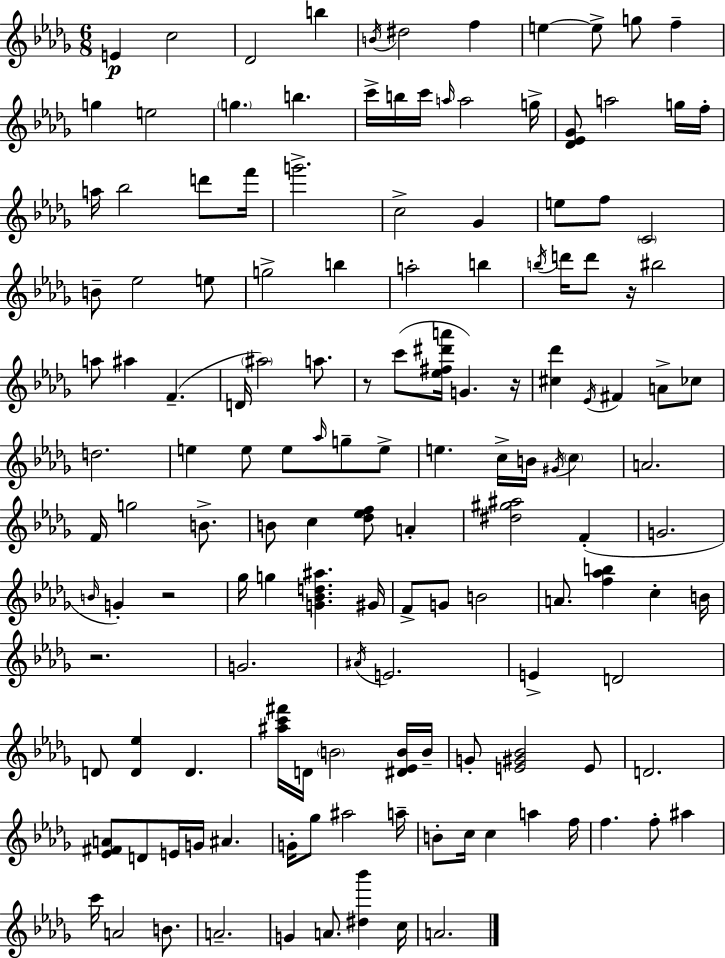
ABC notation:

X:1
T:
M:6/8
L:1/8
K:Bbm
!p!=E2 c4 | D4 =b2 | {/=B/2} ^d4 f2 | =e2- !accent!=e =g !tenuto!f2 |
=g2 =e4 | =g3 =b3 | !accent!c'/2 =b/2 c'/2 {=a/2} =a4 !accent!=g/2 | [DEG] =a4 =g/2 .f/2 |
=a/2 b4 =d' f'/2 | !accent!=g'6 | !accent!c4 G2 | =e f C4 |
!tenuto!=B e4 =e | !accent!=g4 =b2 | .=a4 =b2 | {/=b/2} =d'/2 =d' z/2 ^b4 |
=a ^a2 (!tenuto!F3 | =D/2 ^a4) =a3/2 | z (c' [e^f^d'=a']/2 =G3) z/2 | [^cd']2 {/E/2} ^F2 !accent!=A _c |
=d6 | =e2 =e =e {a/2} !tenuto!=g !accent!=e | =e3 !accent!c/2 =B/2 {/^G/2} c2 | =A6 |
F/2 =g4 !accent!=B3/2 | =B c2 [def] .=A2 | [^d^g^a]4 (.F2 | =G6 |
{=B/2} .=G2) z4 | g/2 =g2 [=GB=d^a]3 ^G/2 | !accent!F =G =B4 | =A3/2 [f_a=b]2 .c2 =B/2 |
z6 | =G6 | {/^A/2} =E6 | !accent!=E2 =D4 |
=D [=De]2 =D3 | [^ac'^f']/2 =D/2 =B4 [^DE=B]/2 !tenuto!=B/2 | .=G [=E^GB]4 =E | =D6 |
[E^F=A] =D =E/2 =G/2 ^A3 | .=G/2 _g ^a4 !tenuto!=a/2 | .=B c/2 c2 =a2 f/2 | f3 .f ^a2 |
c'/2 =A4 =B3/2 | !tenuto!=A6 | =G2 =A3/2 [^db']2 c/2 | =A6 |]